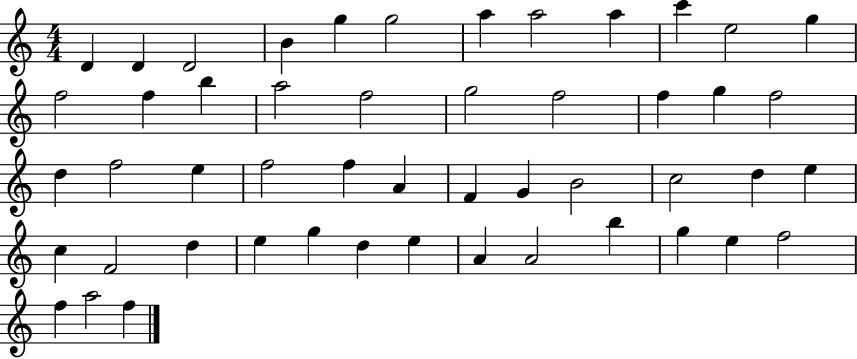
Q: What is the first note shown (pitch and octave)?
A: D4